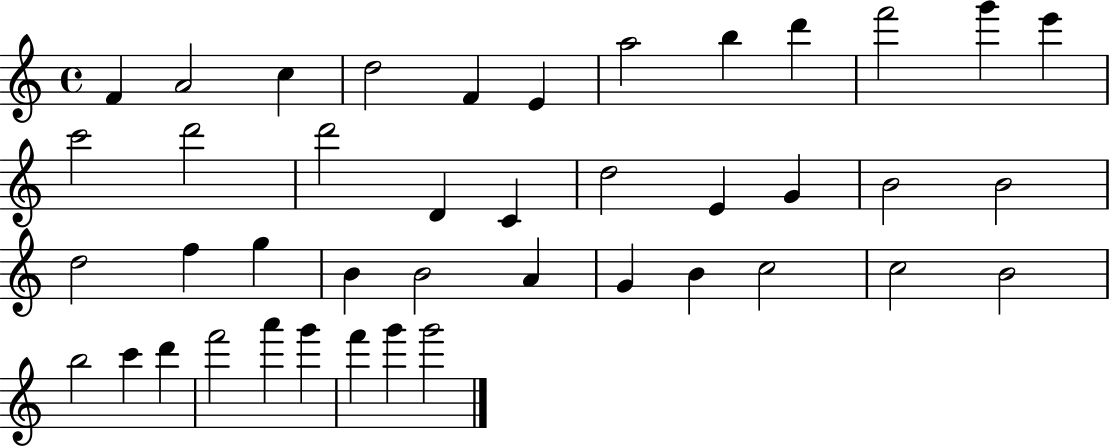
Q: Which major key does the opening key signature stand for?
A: C major